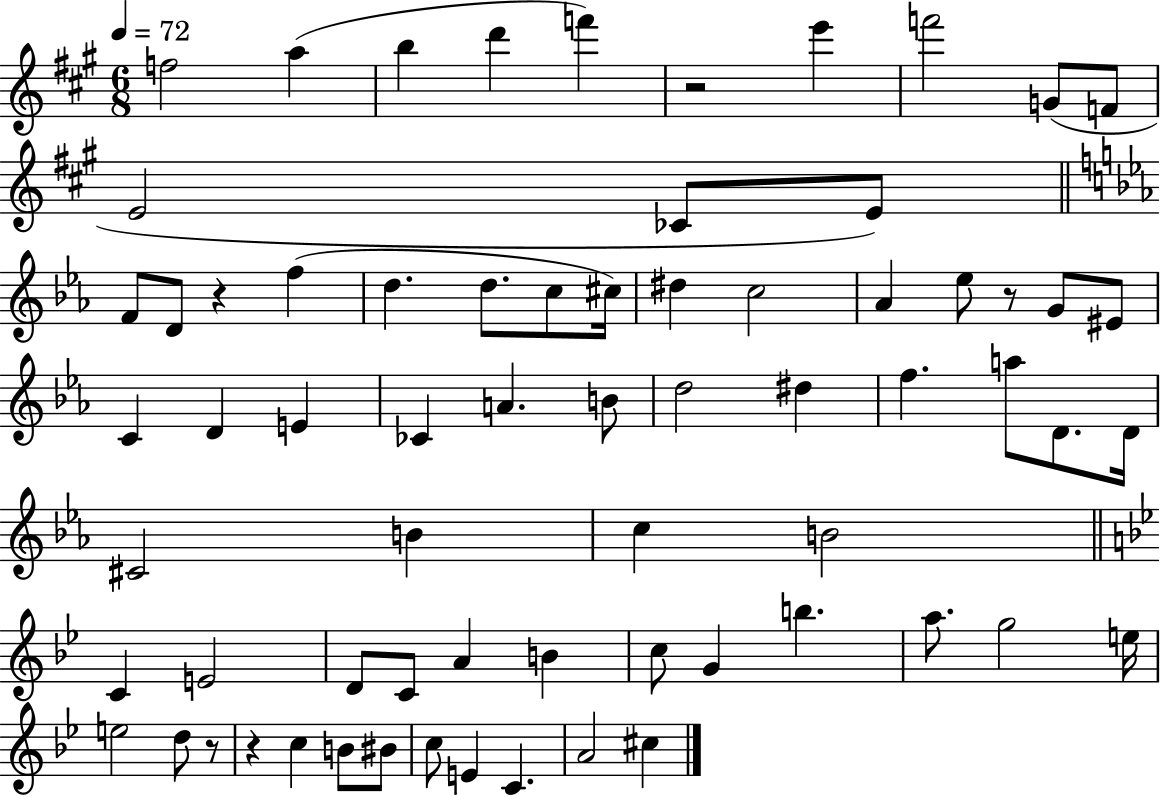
X:1
T:
M:6/8
L:1/8
Q:1/4=72
K:A
=f4 (a2 | b2 d'2 =f'2) | z4 e'2 | =f'4 (=G =F |
E4 _C E) ||
K:Eb
F D z2 (f2 | d3 d3/2 c ^c/2) | ^d2 c4 | A2 e z G ^E |
C2 D2 =E2 | _C2 =A3 =B | d4 ^d2 | f3 =a D3/2 D/2 |
^C4 =B2 | c2 =B4 ||
K:Bb
C2 =E4 | D C A2 =B2 | c G2 =b3 | a3/2 g4 =e/2 |
=e4 d z | z2 c2 =B ^B | c =E2 C3 | A4 ^c2 |]